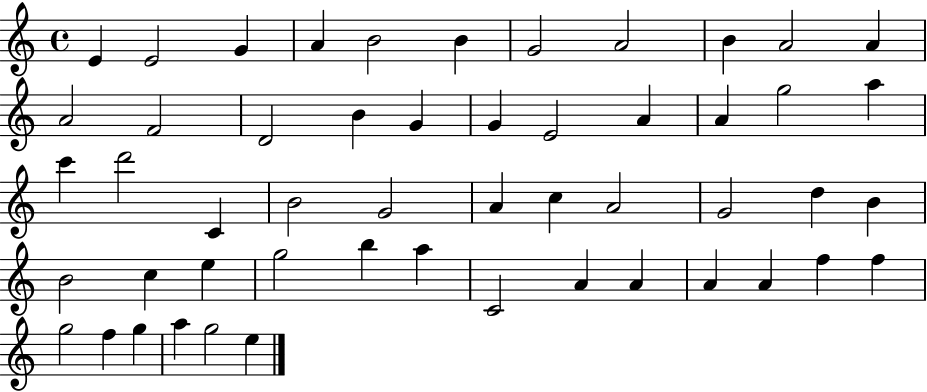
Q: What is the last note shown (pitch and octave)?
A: E5